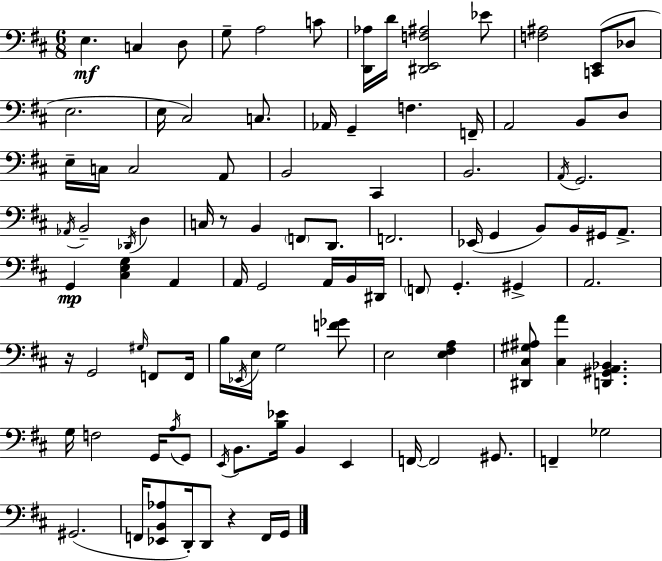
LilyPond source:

{
  \clef bass
  \numericTimeSignature
  \time 6/8
  \key d \major
  e4.\mf c4 d8 | g8-- a2 c'8 | <d, aes>16 d'16 <dis, e, f ais>2 ees'8 | <f ais>2 <c, e,>8( des8 | \break e2. | e16 cis2) c8. | aes,16 g,4-- f4. f,16-- | a,2 b,8 d8 | \break e16-- c16 c2 a,8 | b,2 cis,4 | b,2. | \acciaccatura { a,16 } g,2. | \break \acciaccatura { aes,16 } b,2-- \acciaccatura { des,16 } d4 | c16 r8 b,4 \parenthesize f,8 d,8. | f,2. | ees,16( g,4 b,8) b,16 gis,16 a,8.-> | \break g,4\mp <cis e g>4 a,4 | a,16 g,2 a,16 b,16 dis,16 | \parenthesize f,8 g,4.-. gis,4-> | a,2. | \break r16 g,2 \grace { gis16 } f,8 f,16 | b16 \acciaccatura { ees,16 } e16 g2 <f' ges'>8 | e2 <e fis a>4 | <dis, cis gis ais>8 <cis a'>4 <d, gis, a, bes,>4. | \break g16 f2 g,16 \acciaccatura { a16 } g,8 | \acciaccatura { e,16 } b,8. <b ees'>16 b,4 e,4 | f,16~ f,2 gis,8. | f,4-- ges2 | \break gis,2.( | f,16 <ees, b, aes>8 d,16-.) d,8 r4 f,16 g,16 | \bar "|."
}